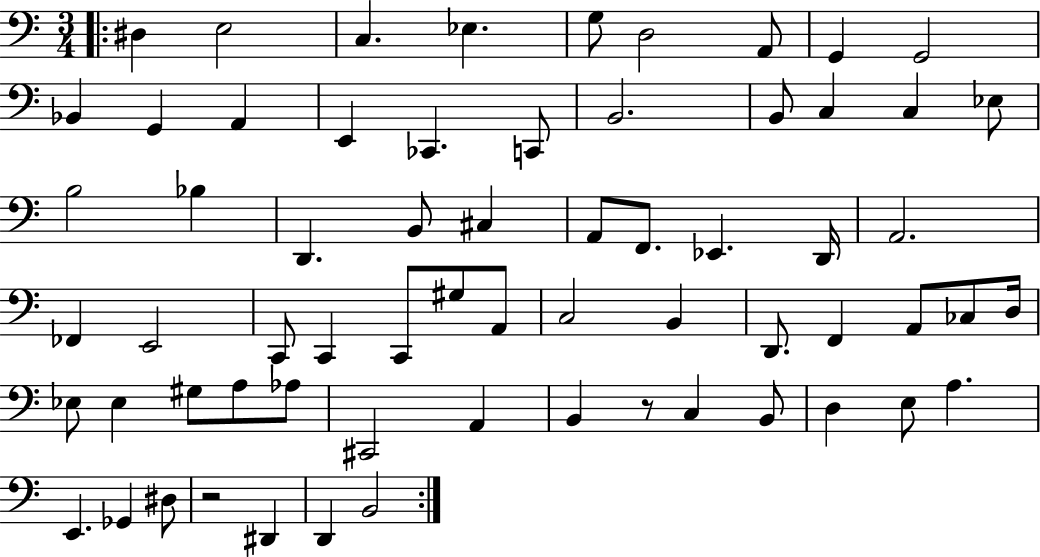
D#3/q E3/h C3/q. Eb3/q. G3/e D3/h A2/e G2/q G2/h Bb2/q G2/q A2/q E2/q Cb2/q. C2/e B2/h. B2/e C3/q C3/q Eb3/e B3/h Bb3/q D2/q. B2/e C#3/q A2/e F2/e. Eb2/q. D2/s A2/h. Fb2/q E2/h C2/e C2/q C2/e G#3/e A2/e C3/h B2/q D2/e. F2/q A2/e Cb3/e D3/s Eb3/e Eb3/q G#3/e A3/e Ab3/e C#2/h A2/q B2/q R/e C3/q B2/e D3/q E3/e A3/q. E2/q. Gb2/q D#3/e R/h D#2/q D2/q B2/h